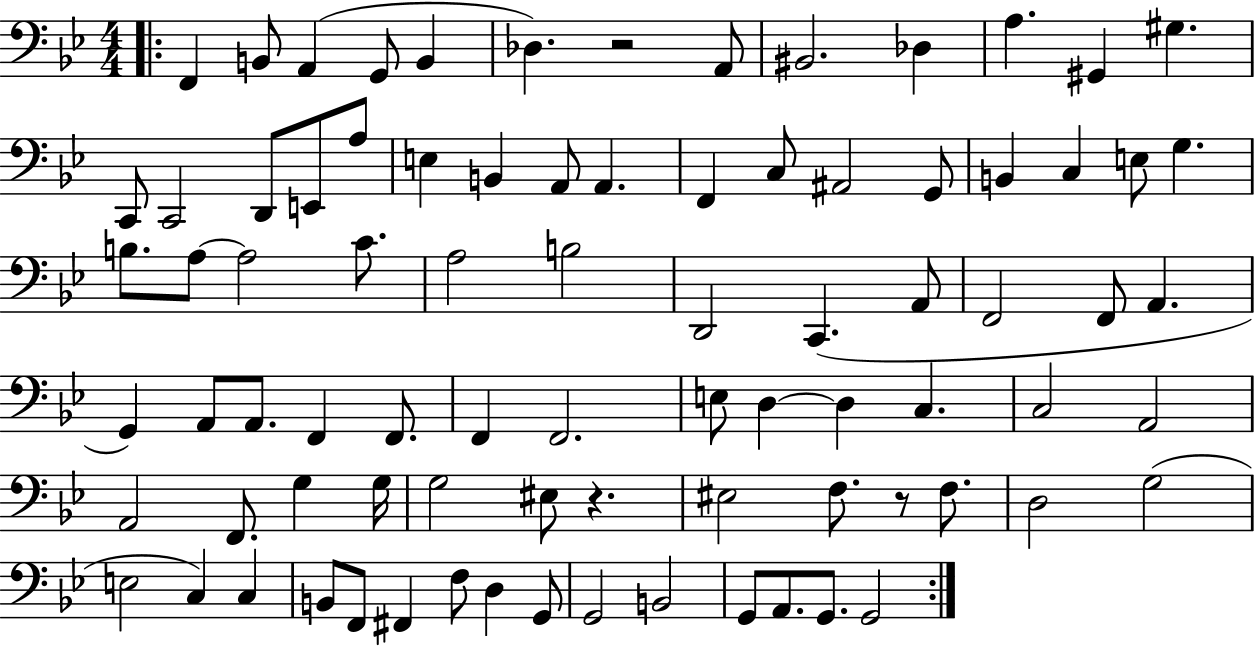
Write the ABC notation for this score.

X:1
T:
M:4/4
L:1/8
K:Bb clef=bass
|: F,,2 =B,, (A,,2 G,, =B,,2 | _D,3) z4 A,, | ^B,,6 _D,2 | A,3 ^G,,2 ^G,3 |
C,, C,,4 D,, =E,, A, | =E,2 =B,,2 A,, A,,3 | F,,2 C, ^A,,4 G,, | =B,,2 C,2 =E, G,3 |
=B,3/2 A,- A,4 C3/2 | A,4 =B,4 | D,,4 (C,,3 A,, | F,,4 F,, A,,3 |
G,,2) A,, A,,3/2 F,,2 F,,3/2 | F,,2 F,,6 | =E, D,2- D,2 C,3 | C,4 A,,4 |
A,,4 F,,3/2 G,2 G,/2 | G,4 ^E, z3 | ^E,4 F,3/2 z F,3/2 | D,4 (G,4 |
=E,4 C,2) C,2 | =B,, F,, ^F,,2 =F, D,2 G,, | G,,4 =B,,4 | G,, A,,3/2 G,,3/2 G,,4 :|